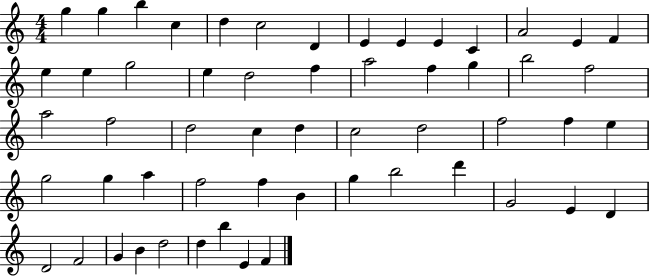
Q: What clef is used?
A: treble